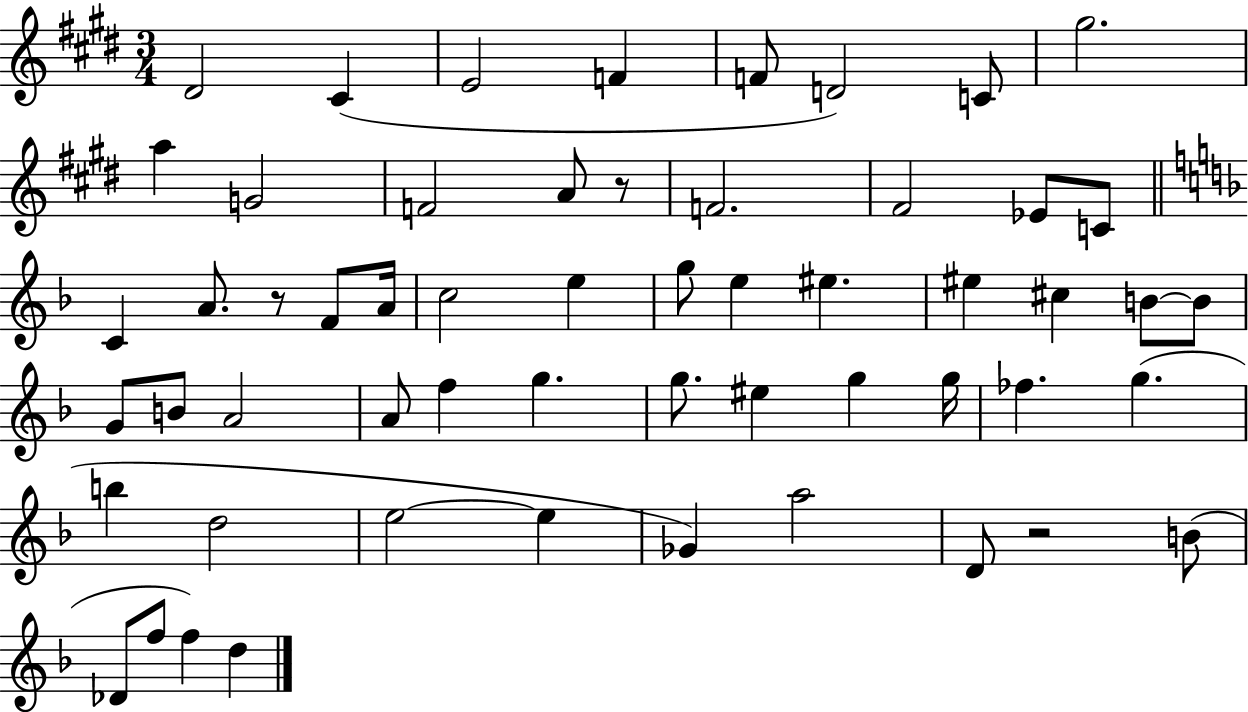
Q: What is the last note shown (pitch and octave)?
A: D5